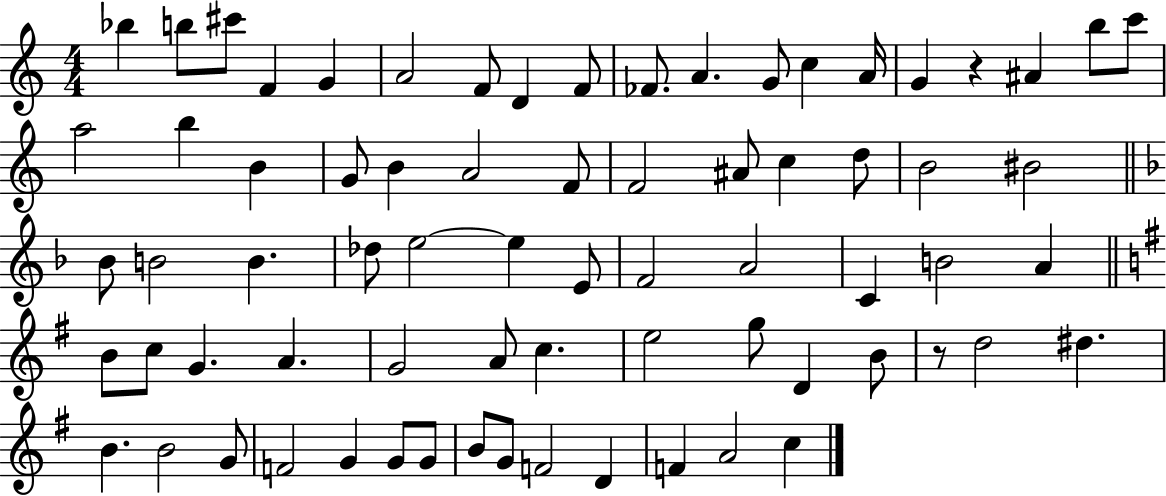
Bb5/q B5/e C#6/e F4/q G4/q A4/h F4/e D4/q F4/e Fb4/e. A4/q. G4/e C5/q A4/s G4/q R/q A#4/q B5/e C6/e A5/h B5/q B4/q G4/e B4/q A4/h F4/e F4/h A#4/e C5/q D5/e B4/h B#4/h Bb4/e B4/h B4/q. Db5/e E5/h E5/q E4/e F4/h A4/h C4/q B4/h A4/q B4/e C5/e G4/q. A4/q. G4/h A4/e C5/q. E5/h G5/e D4/q B4/e R/e D5/h D#5/q. B4/q. B4/h G4/e F4/h G4/q G4/e G4/e B4/e G4/e F4/h D4/q F4/q A4/h C5/q